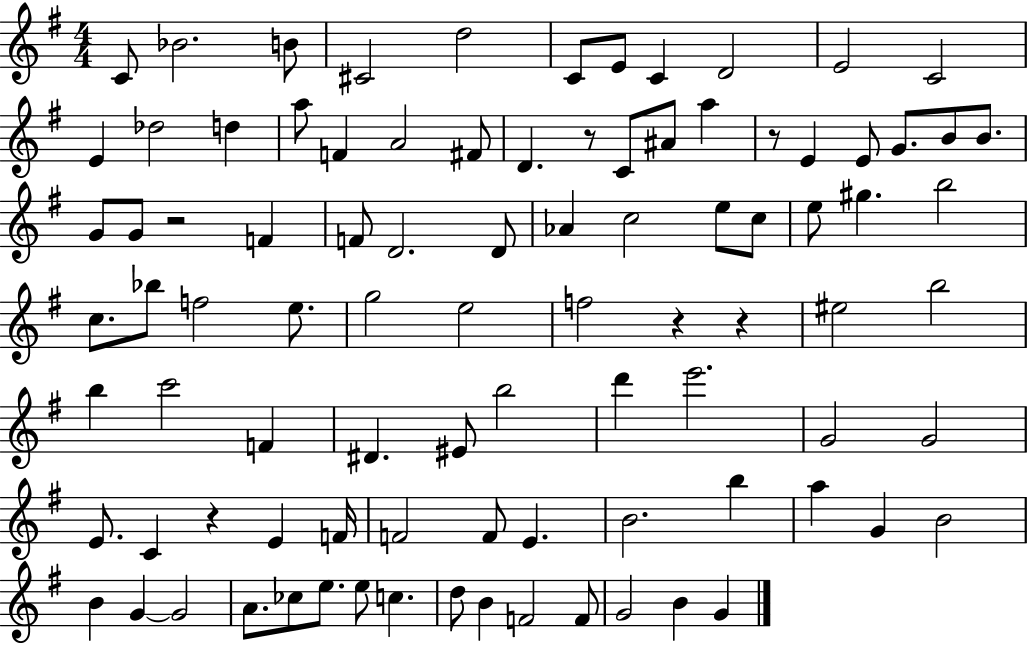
{
  \clef treble
  \numericTimeSignature
  \time 4/4
  \key g \major
  c'8 bes'2. b'8 | cis'2 d''2 | c'8 e'8 c'4 d'2 | e'2 c'2 | \break e'4 des''2 d''4 | a''8 f'4 a'2 fis'8 | d'4. r8 c'8 ais'8 a''4 | r8 e'4 e'8 g'8. b'8 b'8. | \break g'8 g'8 r2 f'4 | f'8 d'2. d'8 | aes'4 c''2 e''8 c''8 | e''8 gis''4. b''2 | \break c''8. bes''8 f''2 e''8. | g''2 e''2 | f''2 r4 r4 | eis''2 b''2 | \break b''4 c'''2 f'4 | dis'4. eis'8 b''2 | d'''4 e'''2. | g'2 g'2 | \break e'8. c'4 r4 e'4 f'16 | f'2 f'8 e'4. | b'2. b''4 | a''4 g'4 b'2 | \break b'4 g'4~ g'2 | a'8. ces''8 e''8. e''8 c''4. | d''8 b'4 f'2 f'8 | g'2 b'4 g'4 | \break \bar "|."
}